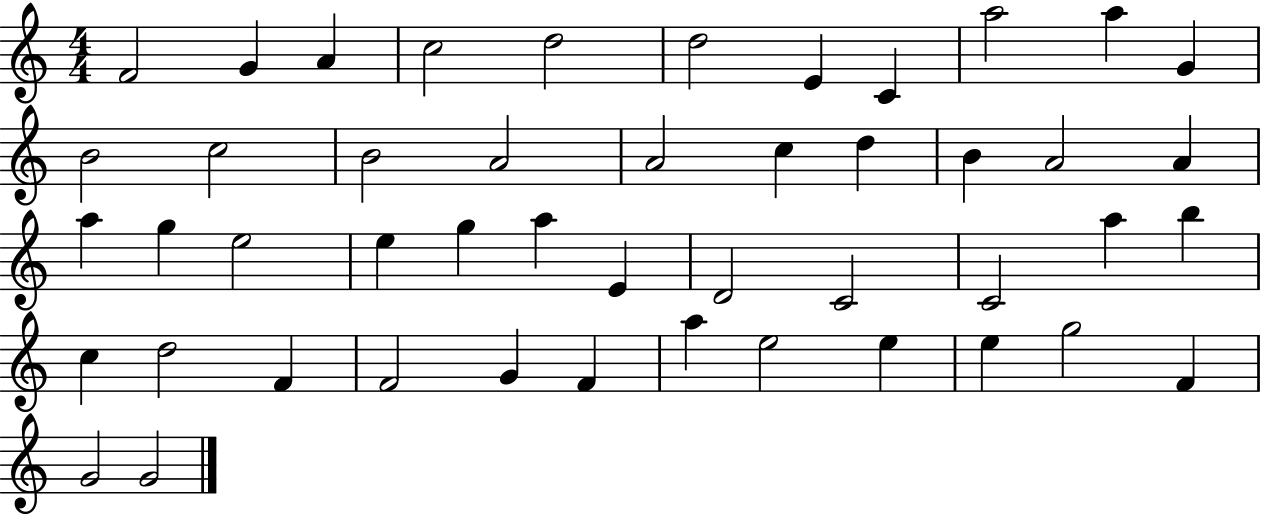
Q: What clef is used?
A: treble